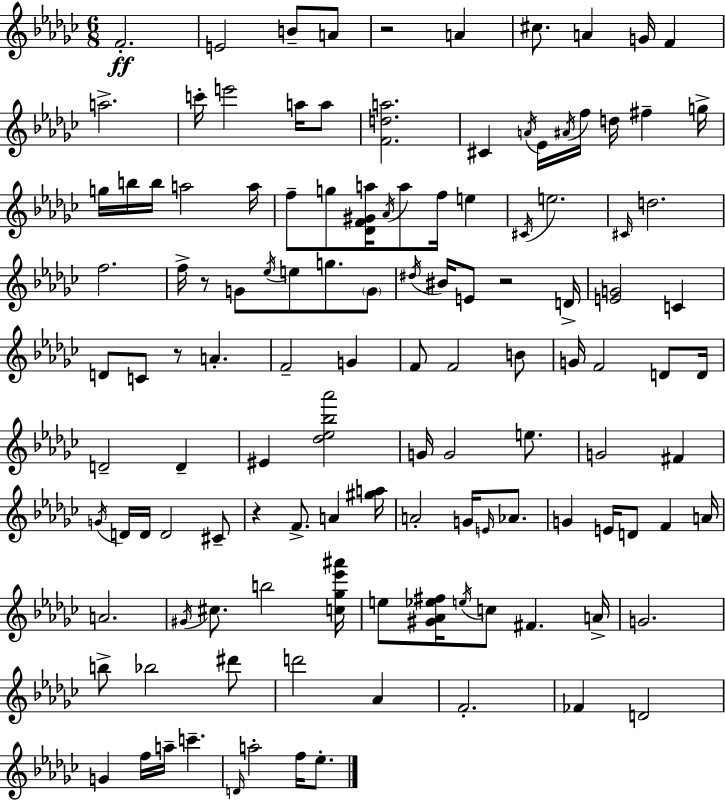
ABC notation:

X:1
T:
M:6/8
L:1/8
K:Ebm
!ff!.F6 | =E4 !tenuto!=B =A | z4 =A2 | ^c3/2 =A2 =G/2 F2 |
!accent!=a6 | .=c'/2 =e'4 =a/2 =a | [F=d=a]6 | ^C2 {/=A/2} E/2 {/^A/2} f/2 =d/2 !tenuto!^f2 !accent!=g/2 |
=g/2 =b/2 =b/2 =a4 =a/2 | !tenuto!f =g [DF^G=a]/2 {/_A/2} =a f/2 =e2 | {/^C/2} =e6 | {^C/2} =d6 |
f6 | !accent!f/2 z =G {/e/2} =e =g3/2 =G | {/^d/2} ^B/2 =E z4 !accent!=D/2 | [=E=G]4 =C2 |
=D =C z .=A3 | !tenuto!F4 =G2 | F F4 =B | =G/2 F4 =D =D/2 |
!tenuto!=D4 !tenuto!=D2 | ^E2 [d_eba']4 | =G/2 =G4 =e3/2 | =G4 ^F2 |
{/=G/2} =D/2 =D/2 =D4 !tenuto!^C | z2 !accent!F3/2 =A2 [^g=a]/2 | .=A4 =G/2 {=E/2} _A3/2 | =G2 =E/2 =D F2 =A/2 |
=A6 | {/^G/2} ^c3/2 =b4 [=c_ge'^a']/2 | =e [^GA_e^f]/2 {/=e/2} =c ^F3 !accent!=A/2 | =G6 |
!accent!=b _b4 ^d' | =d'4 A2 | .F6 | _F2 =D4 |
=G2 f/2 !tenuto!=a/2 !tenuto!=c'3 | {=D/2} .=a4 f/2 .e3/2 |]